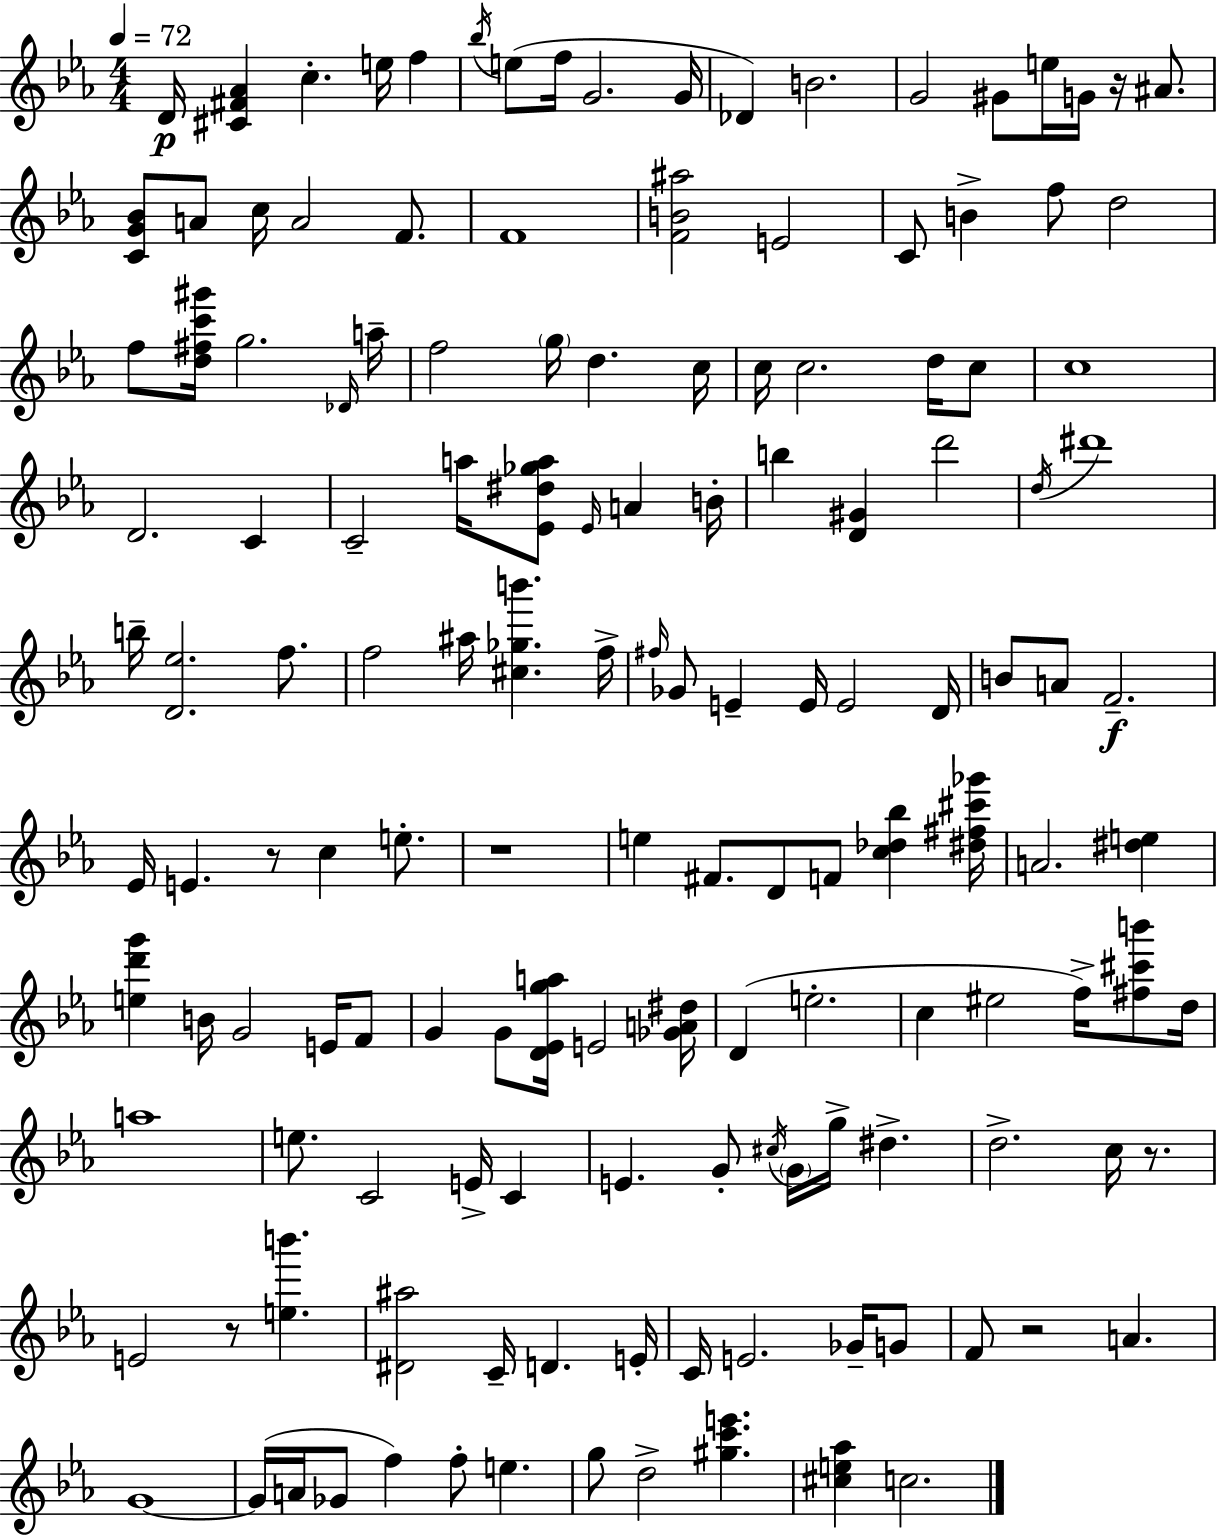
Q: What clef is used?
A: treble